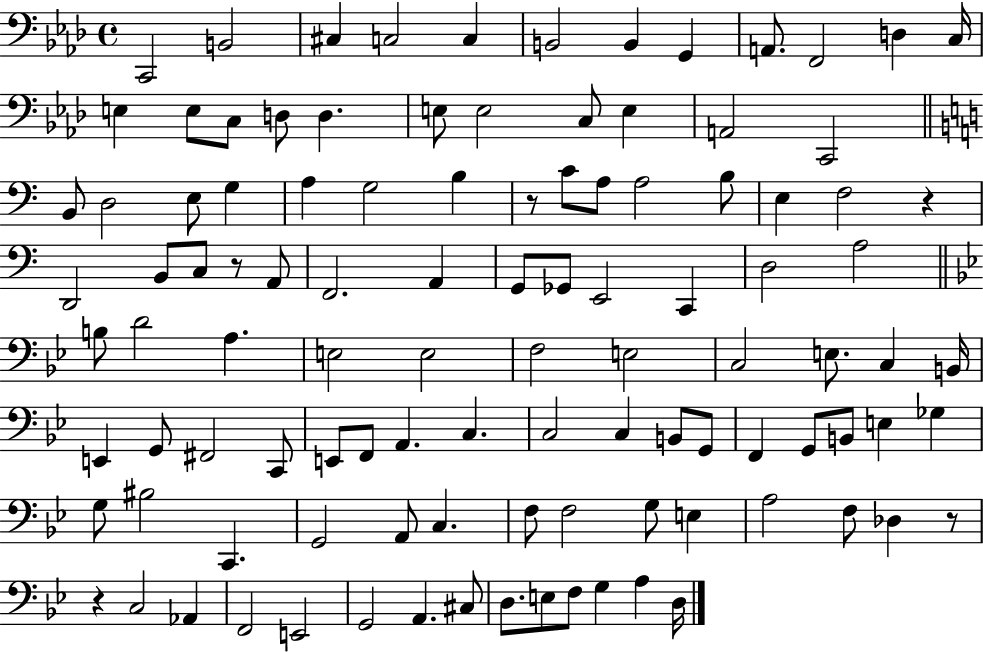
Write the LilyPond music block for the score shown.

{
  \clef bass
  \time 4/4
  \defaultTimeSignature
  \key aes \major
  c,2 b,2 | cis4 c2 c4 | b,2 b,4 g,4 | a,8. f,2 d4 c16 | \break e4 e8 c8 d8 d4. | e8 e2 c8 e4 | a,2 c,2 | \bar "||" \break \key a \minor b,8 d2 e8 g4 | a4 g2 b4 | r8 c'8 a8 a2 b8 | e4 f2 r4 | \break d,2 b,8 c8 r8 a,8 | f,2. a,4 | g,8 ges,8 e,2 c,4 | d2 a2 | \break \bar "||" \break \key bes \major b8 d'2 a4. | e2 e2 | f2 e2 | c2 e8. c4 b,16 | \break e,4 g,8 fis,2 c,8 | e,8 f,8 a,4. c4. | c2 c4 b,8 g,8 | f,4 g,8 b,8 e4 ges4 | \break g8 bis2 c,4. | g,2 a,8 c4. | f8 f2 g8 e4 | a2 f8 des4 r8 | \break r4 c2 aes,4 | f,2 e,2 | g,2 a,4. cis8 | d8. e8 f8 g4 a4 d16 | \break \bar "|."
}